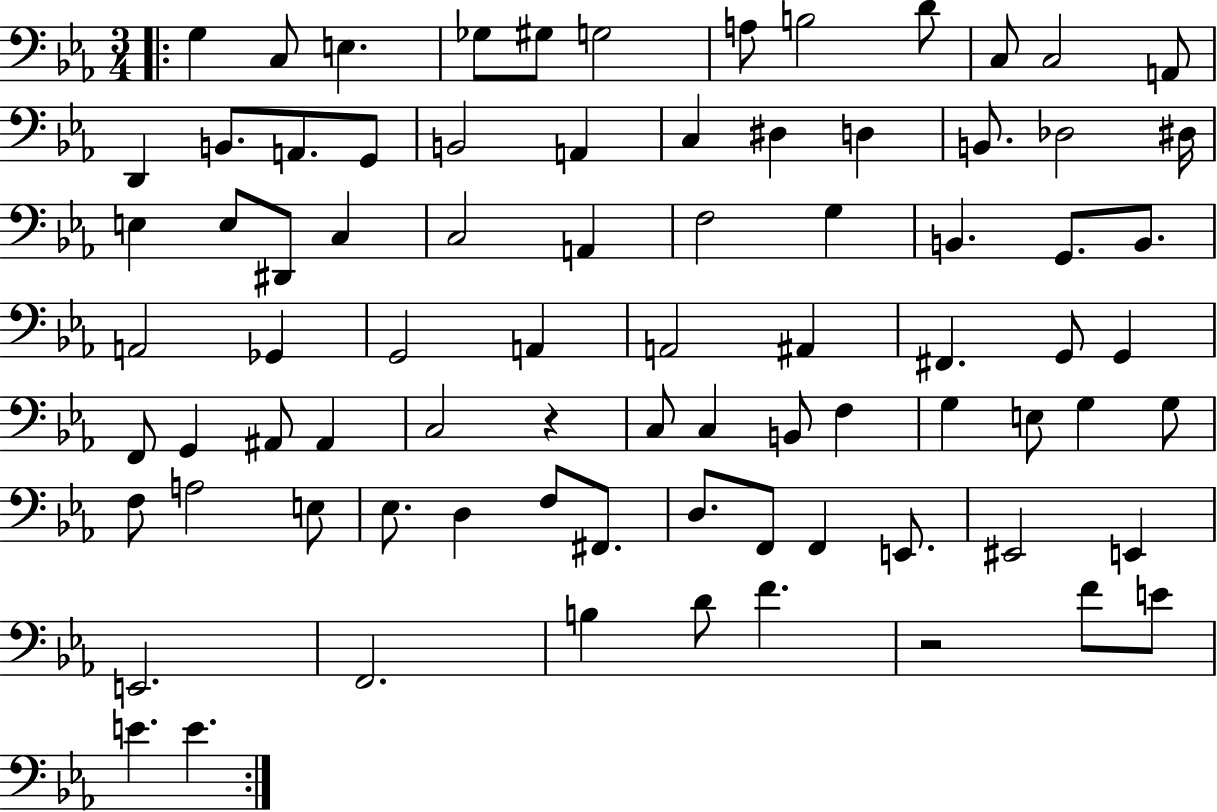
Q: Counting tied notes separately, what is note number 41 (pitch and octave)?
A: A#2